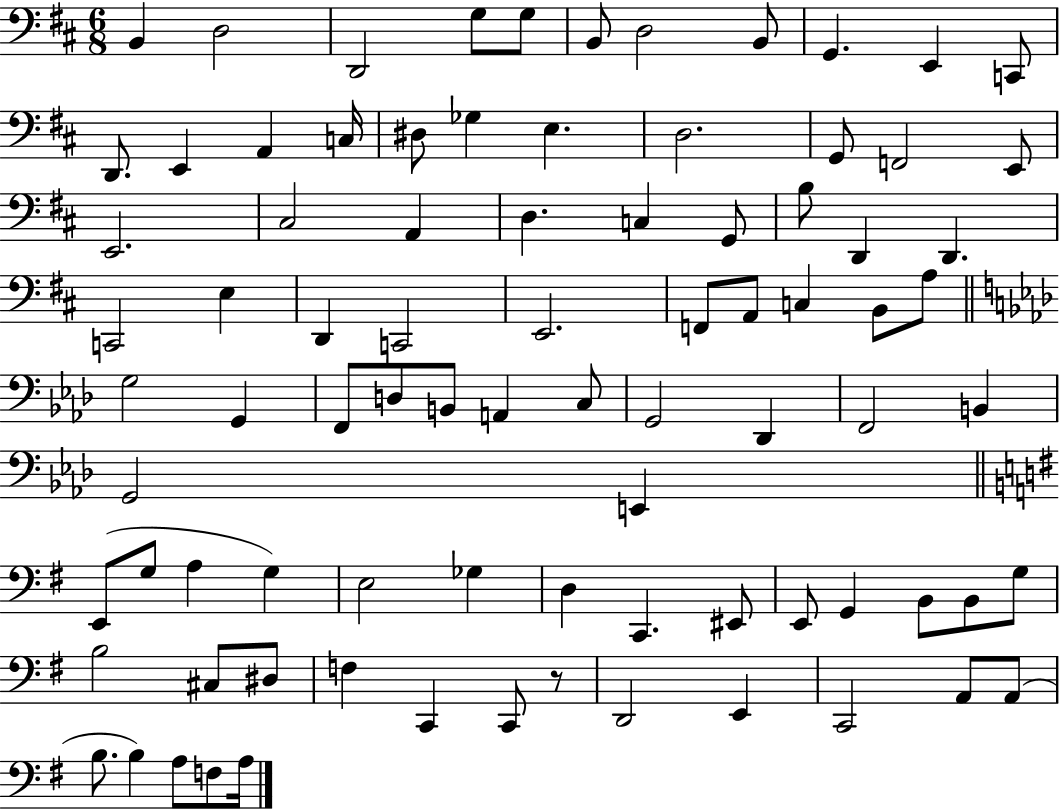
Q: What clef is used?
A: bass